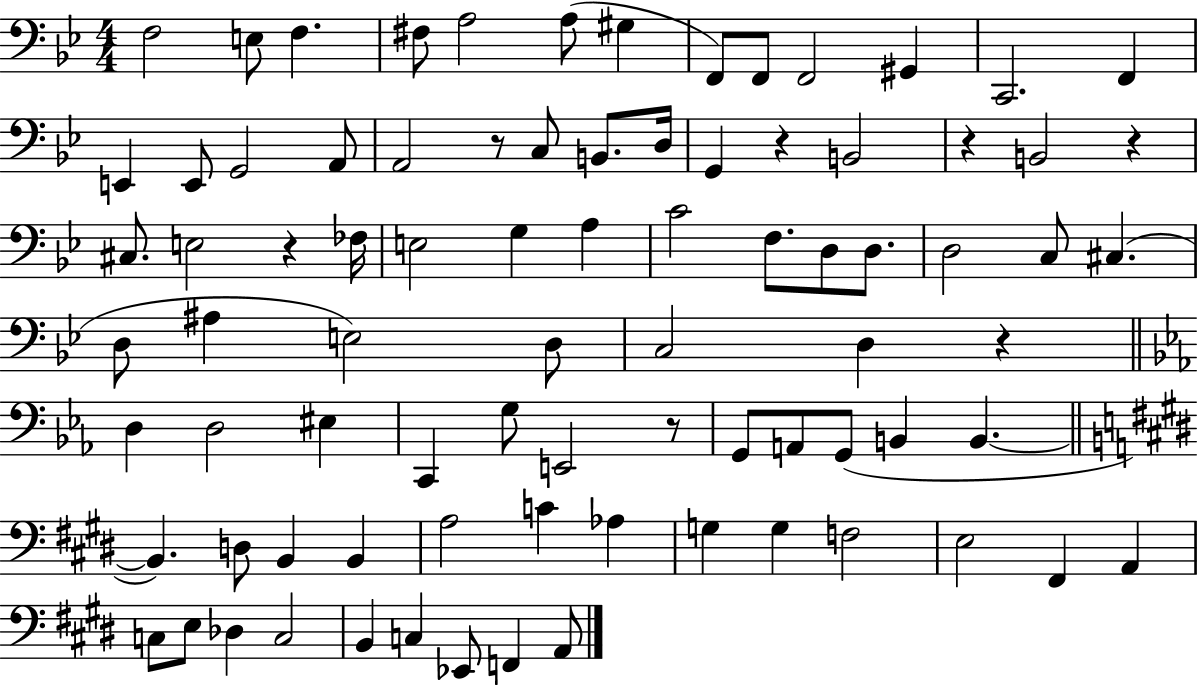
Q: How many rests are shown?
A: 7